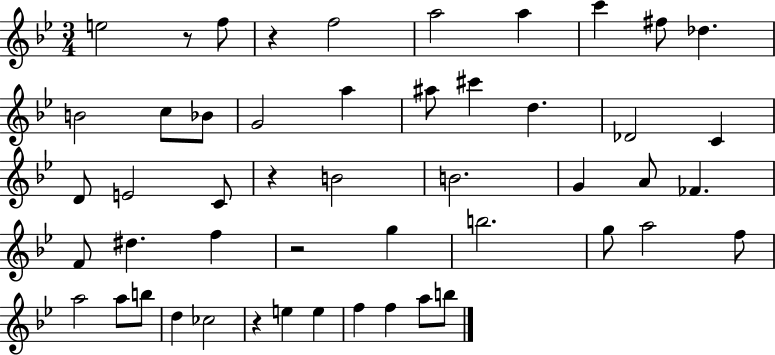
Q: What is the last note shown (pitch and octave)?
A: B5